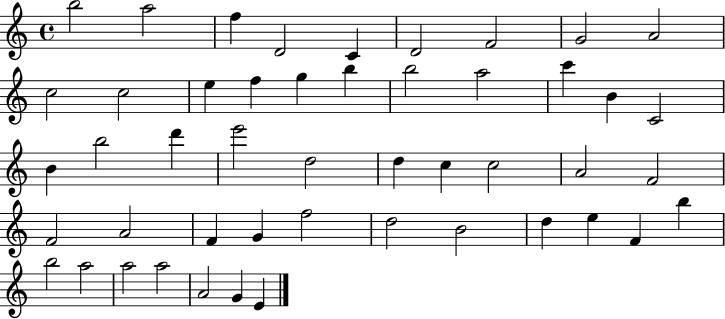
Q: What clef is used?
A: treble